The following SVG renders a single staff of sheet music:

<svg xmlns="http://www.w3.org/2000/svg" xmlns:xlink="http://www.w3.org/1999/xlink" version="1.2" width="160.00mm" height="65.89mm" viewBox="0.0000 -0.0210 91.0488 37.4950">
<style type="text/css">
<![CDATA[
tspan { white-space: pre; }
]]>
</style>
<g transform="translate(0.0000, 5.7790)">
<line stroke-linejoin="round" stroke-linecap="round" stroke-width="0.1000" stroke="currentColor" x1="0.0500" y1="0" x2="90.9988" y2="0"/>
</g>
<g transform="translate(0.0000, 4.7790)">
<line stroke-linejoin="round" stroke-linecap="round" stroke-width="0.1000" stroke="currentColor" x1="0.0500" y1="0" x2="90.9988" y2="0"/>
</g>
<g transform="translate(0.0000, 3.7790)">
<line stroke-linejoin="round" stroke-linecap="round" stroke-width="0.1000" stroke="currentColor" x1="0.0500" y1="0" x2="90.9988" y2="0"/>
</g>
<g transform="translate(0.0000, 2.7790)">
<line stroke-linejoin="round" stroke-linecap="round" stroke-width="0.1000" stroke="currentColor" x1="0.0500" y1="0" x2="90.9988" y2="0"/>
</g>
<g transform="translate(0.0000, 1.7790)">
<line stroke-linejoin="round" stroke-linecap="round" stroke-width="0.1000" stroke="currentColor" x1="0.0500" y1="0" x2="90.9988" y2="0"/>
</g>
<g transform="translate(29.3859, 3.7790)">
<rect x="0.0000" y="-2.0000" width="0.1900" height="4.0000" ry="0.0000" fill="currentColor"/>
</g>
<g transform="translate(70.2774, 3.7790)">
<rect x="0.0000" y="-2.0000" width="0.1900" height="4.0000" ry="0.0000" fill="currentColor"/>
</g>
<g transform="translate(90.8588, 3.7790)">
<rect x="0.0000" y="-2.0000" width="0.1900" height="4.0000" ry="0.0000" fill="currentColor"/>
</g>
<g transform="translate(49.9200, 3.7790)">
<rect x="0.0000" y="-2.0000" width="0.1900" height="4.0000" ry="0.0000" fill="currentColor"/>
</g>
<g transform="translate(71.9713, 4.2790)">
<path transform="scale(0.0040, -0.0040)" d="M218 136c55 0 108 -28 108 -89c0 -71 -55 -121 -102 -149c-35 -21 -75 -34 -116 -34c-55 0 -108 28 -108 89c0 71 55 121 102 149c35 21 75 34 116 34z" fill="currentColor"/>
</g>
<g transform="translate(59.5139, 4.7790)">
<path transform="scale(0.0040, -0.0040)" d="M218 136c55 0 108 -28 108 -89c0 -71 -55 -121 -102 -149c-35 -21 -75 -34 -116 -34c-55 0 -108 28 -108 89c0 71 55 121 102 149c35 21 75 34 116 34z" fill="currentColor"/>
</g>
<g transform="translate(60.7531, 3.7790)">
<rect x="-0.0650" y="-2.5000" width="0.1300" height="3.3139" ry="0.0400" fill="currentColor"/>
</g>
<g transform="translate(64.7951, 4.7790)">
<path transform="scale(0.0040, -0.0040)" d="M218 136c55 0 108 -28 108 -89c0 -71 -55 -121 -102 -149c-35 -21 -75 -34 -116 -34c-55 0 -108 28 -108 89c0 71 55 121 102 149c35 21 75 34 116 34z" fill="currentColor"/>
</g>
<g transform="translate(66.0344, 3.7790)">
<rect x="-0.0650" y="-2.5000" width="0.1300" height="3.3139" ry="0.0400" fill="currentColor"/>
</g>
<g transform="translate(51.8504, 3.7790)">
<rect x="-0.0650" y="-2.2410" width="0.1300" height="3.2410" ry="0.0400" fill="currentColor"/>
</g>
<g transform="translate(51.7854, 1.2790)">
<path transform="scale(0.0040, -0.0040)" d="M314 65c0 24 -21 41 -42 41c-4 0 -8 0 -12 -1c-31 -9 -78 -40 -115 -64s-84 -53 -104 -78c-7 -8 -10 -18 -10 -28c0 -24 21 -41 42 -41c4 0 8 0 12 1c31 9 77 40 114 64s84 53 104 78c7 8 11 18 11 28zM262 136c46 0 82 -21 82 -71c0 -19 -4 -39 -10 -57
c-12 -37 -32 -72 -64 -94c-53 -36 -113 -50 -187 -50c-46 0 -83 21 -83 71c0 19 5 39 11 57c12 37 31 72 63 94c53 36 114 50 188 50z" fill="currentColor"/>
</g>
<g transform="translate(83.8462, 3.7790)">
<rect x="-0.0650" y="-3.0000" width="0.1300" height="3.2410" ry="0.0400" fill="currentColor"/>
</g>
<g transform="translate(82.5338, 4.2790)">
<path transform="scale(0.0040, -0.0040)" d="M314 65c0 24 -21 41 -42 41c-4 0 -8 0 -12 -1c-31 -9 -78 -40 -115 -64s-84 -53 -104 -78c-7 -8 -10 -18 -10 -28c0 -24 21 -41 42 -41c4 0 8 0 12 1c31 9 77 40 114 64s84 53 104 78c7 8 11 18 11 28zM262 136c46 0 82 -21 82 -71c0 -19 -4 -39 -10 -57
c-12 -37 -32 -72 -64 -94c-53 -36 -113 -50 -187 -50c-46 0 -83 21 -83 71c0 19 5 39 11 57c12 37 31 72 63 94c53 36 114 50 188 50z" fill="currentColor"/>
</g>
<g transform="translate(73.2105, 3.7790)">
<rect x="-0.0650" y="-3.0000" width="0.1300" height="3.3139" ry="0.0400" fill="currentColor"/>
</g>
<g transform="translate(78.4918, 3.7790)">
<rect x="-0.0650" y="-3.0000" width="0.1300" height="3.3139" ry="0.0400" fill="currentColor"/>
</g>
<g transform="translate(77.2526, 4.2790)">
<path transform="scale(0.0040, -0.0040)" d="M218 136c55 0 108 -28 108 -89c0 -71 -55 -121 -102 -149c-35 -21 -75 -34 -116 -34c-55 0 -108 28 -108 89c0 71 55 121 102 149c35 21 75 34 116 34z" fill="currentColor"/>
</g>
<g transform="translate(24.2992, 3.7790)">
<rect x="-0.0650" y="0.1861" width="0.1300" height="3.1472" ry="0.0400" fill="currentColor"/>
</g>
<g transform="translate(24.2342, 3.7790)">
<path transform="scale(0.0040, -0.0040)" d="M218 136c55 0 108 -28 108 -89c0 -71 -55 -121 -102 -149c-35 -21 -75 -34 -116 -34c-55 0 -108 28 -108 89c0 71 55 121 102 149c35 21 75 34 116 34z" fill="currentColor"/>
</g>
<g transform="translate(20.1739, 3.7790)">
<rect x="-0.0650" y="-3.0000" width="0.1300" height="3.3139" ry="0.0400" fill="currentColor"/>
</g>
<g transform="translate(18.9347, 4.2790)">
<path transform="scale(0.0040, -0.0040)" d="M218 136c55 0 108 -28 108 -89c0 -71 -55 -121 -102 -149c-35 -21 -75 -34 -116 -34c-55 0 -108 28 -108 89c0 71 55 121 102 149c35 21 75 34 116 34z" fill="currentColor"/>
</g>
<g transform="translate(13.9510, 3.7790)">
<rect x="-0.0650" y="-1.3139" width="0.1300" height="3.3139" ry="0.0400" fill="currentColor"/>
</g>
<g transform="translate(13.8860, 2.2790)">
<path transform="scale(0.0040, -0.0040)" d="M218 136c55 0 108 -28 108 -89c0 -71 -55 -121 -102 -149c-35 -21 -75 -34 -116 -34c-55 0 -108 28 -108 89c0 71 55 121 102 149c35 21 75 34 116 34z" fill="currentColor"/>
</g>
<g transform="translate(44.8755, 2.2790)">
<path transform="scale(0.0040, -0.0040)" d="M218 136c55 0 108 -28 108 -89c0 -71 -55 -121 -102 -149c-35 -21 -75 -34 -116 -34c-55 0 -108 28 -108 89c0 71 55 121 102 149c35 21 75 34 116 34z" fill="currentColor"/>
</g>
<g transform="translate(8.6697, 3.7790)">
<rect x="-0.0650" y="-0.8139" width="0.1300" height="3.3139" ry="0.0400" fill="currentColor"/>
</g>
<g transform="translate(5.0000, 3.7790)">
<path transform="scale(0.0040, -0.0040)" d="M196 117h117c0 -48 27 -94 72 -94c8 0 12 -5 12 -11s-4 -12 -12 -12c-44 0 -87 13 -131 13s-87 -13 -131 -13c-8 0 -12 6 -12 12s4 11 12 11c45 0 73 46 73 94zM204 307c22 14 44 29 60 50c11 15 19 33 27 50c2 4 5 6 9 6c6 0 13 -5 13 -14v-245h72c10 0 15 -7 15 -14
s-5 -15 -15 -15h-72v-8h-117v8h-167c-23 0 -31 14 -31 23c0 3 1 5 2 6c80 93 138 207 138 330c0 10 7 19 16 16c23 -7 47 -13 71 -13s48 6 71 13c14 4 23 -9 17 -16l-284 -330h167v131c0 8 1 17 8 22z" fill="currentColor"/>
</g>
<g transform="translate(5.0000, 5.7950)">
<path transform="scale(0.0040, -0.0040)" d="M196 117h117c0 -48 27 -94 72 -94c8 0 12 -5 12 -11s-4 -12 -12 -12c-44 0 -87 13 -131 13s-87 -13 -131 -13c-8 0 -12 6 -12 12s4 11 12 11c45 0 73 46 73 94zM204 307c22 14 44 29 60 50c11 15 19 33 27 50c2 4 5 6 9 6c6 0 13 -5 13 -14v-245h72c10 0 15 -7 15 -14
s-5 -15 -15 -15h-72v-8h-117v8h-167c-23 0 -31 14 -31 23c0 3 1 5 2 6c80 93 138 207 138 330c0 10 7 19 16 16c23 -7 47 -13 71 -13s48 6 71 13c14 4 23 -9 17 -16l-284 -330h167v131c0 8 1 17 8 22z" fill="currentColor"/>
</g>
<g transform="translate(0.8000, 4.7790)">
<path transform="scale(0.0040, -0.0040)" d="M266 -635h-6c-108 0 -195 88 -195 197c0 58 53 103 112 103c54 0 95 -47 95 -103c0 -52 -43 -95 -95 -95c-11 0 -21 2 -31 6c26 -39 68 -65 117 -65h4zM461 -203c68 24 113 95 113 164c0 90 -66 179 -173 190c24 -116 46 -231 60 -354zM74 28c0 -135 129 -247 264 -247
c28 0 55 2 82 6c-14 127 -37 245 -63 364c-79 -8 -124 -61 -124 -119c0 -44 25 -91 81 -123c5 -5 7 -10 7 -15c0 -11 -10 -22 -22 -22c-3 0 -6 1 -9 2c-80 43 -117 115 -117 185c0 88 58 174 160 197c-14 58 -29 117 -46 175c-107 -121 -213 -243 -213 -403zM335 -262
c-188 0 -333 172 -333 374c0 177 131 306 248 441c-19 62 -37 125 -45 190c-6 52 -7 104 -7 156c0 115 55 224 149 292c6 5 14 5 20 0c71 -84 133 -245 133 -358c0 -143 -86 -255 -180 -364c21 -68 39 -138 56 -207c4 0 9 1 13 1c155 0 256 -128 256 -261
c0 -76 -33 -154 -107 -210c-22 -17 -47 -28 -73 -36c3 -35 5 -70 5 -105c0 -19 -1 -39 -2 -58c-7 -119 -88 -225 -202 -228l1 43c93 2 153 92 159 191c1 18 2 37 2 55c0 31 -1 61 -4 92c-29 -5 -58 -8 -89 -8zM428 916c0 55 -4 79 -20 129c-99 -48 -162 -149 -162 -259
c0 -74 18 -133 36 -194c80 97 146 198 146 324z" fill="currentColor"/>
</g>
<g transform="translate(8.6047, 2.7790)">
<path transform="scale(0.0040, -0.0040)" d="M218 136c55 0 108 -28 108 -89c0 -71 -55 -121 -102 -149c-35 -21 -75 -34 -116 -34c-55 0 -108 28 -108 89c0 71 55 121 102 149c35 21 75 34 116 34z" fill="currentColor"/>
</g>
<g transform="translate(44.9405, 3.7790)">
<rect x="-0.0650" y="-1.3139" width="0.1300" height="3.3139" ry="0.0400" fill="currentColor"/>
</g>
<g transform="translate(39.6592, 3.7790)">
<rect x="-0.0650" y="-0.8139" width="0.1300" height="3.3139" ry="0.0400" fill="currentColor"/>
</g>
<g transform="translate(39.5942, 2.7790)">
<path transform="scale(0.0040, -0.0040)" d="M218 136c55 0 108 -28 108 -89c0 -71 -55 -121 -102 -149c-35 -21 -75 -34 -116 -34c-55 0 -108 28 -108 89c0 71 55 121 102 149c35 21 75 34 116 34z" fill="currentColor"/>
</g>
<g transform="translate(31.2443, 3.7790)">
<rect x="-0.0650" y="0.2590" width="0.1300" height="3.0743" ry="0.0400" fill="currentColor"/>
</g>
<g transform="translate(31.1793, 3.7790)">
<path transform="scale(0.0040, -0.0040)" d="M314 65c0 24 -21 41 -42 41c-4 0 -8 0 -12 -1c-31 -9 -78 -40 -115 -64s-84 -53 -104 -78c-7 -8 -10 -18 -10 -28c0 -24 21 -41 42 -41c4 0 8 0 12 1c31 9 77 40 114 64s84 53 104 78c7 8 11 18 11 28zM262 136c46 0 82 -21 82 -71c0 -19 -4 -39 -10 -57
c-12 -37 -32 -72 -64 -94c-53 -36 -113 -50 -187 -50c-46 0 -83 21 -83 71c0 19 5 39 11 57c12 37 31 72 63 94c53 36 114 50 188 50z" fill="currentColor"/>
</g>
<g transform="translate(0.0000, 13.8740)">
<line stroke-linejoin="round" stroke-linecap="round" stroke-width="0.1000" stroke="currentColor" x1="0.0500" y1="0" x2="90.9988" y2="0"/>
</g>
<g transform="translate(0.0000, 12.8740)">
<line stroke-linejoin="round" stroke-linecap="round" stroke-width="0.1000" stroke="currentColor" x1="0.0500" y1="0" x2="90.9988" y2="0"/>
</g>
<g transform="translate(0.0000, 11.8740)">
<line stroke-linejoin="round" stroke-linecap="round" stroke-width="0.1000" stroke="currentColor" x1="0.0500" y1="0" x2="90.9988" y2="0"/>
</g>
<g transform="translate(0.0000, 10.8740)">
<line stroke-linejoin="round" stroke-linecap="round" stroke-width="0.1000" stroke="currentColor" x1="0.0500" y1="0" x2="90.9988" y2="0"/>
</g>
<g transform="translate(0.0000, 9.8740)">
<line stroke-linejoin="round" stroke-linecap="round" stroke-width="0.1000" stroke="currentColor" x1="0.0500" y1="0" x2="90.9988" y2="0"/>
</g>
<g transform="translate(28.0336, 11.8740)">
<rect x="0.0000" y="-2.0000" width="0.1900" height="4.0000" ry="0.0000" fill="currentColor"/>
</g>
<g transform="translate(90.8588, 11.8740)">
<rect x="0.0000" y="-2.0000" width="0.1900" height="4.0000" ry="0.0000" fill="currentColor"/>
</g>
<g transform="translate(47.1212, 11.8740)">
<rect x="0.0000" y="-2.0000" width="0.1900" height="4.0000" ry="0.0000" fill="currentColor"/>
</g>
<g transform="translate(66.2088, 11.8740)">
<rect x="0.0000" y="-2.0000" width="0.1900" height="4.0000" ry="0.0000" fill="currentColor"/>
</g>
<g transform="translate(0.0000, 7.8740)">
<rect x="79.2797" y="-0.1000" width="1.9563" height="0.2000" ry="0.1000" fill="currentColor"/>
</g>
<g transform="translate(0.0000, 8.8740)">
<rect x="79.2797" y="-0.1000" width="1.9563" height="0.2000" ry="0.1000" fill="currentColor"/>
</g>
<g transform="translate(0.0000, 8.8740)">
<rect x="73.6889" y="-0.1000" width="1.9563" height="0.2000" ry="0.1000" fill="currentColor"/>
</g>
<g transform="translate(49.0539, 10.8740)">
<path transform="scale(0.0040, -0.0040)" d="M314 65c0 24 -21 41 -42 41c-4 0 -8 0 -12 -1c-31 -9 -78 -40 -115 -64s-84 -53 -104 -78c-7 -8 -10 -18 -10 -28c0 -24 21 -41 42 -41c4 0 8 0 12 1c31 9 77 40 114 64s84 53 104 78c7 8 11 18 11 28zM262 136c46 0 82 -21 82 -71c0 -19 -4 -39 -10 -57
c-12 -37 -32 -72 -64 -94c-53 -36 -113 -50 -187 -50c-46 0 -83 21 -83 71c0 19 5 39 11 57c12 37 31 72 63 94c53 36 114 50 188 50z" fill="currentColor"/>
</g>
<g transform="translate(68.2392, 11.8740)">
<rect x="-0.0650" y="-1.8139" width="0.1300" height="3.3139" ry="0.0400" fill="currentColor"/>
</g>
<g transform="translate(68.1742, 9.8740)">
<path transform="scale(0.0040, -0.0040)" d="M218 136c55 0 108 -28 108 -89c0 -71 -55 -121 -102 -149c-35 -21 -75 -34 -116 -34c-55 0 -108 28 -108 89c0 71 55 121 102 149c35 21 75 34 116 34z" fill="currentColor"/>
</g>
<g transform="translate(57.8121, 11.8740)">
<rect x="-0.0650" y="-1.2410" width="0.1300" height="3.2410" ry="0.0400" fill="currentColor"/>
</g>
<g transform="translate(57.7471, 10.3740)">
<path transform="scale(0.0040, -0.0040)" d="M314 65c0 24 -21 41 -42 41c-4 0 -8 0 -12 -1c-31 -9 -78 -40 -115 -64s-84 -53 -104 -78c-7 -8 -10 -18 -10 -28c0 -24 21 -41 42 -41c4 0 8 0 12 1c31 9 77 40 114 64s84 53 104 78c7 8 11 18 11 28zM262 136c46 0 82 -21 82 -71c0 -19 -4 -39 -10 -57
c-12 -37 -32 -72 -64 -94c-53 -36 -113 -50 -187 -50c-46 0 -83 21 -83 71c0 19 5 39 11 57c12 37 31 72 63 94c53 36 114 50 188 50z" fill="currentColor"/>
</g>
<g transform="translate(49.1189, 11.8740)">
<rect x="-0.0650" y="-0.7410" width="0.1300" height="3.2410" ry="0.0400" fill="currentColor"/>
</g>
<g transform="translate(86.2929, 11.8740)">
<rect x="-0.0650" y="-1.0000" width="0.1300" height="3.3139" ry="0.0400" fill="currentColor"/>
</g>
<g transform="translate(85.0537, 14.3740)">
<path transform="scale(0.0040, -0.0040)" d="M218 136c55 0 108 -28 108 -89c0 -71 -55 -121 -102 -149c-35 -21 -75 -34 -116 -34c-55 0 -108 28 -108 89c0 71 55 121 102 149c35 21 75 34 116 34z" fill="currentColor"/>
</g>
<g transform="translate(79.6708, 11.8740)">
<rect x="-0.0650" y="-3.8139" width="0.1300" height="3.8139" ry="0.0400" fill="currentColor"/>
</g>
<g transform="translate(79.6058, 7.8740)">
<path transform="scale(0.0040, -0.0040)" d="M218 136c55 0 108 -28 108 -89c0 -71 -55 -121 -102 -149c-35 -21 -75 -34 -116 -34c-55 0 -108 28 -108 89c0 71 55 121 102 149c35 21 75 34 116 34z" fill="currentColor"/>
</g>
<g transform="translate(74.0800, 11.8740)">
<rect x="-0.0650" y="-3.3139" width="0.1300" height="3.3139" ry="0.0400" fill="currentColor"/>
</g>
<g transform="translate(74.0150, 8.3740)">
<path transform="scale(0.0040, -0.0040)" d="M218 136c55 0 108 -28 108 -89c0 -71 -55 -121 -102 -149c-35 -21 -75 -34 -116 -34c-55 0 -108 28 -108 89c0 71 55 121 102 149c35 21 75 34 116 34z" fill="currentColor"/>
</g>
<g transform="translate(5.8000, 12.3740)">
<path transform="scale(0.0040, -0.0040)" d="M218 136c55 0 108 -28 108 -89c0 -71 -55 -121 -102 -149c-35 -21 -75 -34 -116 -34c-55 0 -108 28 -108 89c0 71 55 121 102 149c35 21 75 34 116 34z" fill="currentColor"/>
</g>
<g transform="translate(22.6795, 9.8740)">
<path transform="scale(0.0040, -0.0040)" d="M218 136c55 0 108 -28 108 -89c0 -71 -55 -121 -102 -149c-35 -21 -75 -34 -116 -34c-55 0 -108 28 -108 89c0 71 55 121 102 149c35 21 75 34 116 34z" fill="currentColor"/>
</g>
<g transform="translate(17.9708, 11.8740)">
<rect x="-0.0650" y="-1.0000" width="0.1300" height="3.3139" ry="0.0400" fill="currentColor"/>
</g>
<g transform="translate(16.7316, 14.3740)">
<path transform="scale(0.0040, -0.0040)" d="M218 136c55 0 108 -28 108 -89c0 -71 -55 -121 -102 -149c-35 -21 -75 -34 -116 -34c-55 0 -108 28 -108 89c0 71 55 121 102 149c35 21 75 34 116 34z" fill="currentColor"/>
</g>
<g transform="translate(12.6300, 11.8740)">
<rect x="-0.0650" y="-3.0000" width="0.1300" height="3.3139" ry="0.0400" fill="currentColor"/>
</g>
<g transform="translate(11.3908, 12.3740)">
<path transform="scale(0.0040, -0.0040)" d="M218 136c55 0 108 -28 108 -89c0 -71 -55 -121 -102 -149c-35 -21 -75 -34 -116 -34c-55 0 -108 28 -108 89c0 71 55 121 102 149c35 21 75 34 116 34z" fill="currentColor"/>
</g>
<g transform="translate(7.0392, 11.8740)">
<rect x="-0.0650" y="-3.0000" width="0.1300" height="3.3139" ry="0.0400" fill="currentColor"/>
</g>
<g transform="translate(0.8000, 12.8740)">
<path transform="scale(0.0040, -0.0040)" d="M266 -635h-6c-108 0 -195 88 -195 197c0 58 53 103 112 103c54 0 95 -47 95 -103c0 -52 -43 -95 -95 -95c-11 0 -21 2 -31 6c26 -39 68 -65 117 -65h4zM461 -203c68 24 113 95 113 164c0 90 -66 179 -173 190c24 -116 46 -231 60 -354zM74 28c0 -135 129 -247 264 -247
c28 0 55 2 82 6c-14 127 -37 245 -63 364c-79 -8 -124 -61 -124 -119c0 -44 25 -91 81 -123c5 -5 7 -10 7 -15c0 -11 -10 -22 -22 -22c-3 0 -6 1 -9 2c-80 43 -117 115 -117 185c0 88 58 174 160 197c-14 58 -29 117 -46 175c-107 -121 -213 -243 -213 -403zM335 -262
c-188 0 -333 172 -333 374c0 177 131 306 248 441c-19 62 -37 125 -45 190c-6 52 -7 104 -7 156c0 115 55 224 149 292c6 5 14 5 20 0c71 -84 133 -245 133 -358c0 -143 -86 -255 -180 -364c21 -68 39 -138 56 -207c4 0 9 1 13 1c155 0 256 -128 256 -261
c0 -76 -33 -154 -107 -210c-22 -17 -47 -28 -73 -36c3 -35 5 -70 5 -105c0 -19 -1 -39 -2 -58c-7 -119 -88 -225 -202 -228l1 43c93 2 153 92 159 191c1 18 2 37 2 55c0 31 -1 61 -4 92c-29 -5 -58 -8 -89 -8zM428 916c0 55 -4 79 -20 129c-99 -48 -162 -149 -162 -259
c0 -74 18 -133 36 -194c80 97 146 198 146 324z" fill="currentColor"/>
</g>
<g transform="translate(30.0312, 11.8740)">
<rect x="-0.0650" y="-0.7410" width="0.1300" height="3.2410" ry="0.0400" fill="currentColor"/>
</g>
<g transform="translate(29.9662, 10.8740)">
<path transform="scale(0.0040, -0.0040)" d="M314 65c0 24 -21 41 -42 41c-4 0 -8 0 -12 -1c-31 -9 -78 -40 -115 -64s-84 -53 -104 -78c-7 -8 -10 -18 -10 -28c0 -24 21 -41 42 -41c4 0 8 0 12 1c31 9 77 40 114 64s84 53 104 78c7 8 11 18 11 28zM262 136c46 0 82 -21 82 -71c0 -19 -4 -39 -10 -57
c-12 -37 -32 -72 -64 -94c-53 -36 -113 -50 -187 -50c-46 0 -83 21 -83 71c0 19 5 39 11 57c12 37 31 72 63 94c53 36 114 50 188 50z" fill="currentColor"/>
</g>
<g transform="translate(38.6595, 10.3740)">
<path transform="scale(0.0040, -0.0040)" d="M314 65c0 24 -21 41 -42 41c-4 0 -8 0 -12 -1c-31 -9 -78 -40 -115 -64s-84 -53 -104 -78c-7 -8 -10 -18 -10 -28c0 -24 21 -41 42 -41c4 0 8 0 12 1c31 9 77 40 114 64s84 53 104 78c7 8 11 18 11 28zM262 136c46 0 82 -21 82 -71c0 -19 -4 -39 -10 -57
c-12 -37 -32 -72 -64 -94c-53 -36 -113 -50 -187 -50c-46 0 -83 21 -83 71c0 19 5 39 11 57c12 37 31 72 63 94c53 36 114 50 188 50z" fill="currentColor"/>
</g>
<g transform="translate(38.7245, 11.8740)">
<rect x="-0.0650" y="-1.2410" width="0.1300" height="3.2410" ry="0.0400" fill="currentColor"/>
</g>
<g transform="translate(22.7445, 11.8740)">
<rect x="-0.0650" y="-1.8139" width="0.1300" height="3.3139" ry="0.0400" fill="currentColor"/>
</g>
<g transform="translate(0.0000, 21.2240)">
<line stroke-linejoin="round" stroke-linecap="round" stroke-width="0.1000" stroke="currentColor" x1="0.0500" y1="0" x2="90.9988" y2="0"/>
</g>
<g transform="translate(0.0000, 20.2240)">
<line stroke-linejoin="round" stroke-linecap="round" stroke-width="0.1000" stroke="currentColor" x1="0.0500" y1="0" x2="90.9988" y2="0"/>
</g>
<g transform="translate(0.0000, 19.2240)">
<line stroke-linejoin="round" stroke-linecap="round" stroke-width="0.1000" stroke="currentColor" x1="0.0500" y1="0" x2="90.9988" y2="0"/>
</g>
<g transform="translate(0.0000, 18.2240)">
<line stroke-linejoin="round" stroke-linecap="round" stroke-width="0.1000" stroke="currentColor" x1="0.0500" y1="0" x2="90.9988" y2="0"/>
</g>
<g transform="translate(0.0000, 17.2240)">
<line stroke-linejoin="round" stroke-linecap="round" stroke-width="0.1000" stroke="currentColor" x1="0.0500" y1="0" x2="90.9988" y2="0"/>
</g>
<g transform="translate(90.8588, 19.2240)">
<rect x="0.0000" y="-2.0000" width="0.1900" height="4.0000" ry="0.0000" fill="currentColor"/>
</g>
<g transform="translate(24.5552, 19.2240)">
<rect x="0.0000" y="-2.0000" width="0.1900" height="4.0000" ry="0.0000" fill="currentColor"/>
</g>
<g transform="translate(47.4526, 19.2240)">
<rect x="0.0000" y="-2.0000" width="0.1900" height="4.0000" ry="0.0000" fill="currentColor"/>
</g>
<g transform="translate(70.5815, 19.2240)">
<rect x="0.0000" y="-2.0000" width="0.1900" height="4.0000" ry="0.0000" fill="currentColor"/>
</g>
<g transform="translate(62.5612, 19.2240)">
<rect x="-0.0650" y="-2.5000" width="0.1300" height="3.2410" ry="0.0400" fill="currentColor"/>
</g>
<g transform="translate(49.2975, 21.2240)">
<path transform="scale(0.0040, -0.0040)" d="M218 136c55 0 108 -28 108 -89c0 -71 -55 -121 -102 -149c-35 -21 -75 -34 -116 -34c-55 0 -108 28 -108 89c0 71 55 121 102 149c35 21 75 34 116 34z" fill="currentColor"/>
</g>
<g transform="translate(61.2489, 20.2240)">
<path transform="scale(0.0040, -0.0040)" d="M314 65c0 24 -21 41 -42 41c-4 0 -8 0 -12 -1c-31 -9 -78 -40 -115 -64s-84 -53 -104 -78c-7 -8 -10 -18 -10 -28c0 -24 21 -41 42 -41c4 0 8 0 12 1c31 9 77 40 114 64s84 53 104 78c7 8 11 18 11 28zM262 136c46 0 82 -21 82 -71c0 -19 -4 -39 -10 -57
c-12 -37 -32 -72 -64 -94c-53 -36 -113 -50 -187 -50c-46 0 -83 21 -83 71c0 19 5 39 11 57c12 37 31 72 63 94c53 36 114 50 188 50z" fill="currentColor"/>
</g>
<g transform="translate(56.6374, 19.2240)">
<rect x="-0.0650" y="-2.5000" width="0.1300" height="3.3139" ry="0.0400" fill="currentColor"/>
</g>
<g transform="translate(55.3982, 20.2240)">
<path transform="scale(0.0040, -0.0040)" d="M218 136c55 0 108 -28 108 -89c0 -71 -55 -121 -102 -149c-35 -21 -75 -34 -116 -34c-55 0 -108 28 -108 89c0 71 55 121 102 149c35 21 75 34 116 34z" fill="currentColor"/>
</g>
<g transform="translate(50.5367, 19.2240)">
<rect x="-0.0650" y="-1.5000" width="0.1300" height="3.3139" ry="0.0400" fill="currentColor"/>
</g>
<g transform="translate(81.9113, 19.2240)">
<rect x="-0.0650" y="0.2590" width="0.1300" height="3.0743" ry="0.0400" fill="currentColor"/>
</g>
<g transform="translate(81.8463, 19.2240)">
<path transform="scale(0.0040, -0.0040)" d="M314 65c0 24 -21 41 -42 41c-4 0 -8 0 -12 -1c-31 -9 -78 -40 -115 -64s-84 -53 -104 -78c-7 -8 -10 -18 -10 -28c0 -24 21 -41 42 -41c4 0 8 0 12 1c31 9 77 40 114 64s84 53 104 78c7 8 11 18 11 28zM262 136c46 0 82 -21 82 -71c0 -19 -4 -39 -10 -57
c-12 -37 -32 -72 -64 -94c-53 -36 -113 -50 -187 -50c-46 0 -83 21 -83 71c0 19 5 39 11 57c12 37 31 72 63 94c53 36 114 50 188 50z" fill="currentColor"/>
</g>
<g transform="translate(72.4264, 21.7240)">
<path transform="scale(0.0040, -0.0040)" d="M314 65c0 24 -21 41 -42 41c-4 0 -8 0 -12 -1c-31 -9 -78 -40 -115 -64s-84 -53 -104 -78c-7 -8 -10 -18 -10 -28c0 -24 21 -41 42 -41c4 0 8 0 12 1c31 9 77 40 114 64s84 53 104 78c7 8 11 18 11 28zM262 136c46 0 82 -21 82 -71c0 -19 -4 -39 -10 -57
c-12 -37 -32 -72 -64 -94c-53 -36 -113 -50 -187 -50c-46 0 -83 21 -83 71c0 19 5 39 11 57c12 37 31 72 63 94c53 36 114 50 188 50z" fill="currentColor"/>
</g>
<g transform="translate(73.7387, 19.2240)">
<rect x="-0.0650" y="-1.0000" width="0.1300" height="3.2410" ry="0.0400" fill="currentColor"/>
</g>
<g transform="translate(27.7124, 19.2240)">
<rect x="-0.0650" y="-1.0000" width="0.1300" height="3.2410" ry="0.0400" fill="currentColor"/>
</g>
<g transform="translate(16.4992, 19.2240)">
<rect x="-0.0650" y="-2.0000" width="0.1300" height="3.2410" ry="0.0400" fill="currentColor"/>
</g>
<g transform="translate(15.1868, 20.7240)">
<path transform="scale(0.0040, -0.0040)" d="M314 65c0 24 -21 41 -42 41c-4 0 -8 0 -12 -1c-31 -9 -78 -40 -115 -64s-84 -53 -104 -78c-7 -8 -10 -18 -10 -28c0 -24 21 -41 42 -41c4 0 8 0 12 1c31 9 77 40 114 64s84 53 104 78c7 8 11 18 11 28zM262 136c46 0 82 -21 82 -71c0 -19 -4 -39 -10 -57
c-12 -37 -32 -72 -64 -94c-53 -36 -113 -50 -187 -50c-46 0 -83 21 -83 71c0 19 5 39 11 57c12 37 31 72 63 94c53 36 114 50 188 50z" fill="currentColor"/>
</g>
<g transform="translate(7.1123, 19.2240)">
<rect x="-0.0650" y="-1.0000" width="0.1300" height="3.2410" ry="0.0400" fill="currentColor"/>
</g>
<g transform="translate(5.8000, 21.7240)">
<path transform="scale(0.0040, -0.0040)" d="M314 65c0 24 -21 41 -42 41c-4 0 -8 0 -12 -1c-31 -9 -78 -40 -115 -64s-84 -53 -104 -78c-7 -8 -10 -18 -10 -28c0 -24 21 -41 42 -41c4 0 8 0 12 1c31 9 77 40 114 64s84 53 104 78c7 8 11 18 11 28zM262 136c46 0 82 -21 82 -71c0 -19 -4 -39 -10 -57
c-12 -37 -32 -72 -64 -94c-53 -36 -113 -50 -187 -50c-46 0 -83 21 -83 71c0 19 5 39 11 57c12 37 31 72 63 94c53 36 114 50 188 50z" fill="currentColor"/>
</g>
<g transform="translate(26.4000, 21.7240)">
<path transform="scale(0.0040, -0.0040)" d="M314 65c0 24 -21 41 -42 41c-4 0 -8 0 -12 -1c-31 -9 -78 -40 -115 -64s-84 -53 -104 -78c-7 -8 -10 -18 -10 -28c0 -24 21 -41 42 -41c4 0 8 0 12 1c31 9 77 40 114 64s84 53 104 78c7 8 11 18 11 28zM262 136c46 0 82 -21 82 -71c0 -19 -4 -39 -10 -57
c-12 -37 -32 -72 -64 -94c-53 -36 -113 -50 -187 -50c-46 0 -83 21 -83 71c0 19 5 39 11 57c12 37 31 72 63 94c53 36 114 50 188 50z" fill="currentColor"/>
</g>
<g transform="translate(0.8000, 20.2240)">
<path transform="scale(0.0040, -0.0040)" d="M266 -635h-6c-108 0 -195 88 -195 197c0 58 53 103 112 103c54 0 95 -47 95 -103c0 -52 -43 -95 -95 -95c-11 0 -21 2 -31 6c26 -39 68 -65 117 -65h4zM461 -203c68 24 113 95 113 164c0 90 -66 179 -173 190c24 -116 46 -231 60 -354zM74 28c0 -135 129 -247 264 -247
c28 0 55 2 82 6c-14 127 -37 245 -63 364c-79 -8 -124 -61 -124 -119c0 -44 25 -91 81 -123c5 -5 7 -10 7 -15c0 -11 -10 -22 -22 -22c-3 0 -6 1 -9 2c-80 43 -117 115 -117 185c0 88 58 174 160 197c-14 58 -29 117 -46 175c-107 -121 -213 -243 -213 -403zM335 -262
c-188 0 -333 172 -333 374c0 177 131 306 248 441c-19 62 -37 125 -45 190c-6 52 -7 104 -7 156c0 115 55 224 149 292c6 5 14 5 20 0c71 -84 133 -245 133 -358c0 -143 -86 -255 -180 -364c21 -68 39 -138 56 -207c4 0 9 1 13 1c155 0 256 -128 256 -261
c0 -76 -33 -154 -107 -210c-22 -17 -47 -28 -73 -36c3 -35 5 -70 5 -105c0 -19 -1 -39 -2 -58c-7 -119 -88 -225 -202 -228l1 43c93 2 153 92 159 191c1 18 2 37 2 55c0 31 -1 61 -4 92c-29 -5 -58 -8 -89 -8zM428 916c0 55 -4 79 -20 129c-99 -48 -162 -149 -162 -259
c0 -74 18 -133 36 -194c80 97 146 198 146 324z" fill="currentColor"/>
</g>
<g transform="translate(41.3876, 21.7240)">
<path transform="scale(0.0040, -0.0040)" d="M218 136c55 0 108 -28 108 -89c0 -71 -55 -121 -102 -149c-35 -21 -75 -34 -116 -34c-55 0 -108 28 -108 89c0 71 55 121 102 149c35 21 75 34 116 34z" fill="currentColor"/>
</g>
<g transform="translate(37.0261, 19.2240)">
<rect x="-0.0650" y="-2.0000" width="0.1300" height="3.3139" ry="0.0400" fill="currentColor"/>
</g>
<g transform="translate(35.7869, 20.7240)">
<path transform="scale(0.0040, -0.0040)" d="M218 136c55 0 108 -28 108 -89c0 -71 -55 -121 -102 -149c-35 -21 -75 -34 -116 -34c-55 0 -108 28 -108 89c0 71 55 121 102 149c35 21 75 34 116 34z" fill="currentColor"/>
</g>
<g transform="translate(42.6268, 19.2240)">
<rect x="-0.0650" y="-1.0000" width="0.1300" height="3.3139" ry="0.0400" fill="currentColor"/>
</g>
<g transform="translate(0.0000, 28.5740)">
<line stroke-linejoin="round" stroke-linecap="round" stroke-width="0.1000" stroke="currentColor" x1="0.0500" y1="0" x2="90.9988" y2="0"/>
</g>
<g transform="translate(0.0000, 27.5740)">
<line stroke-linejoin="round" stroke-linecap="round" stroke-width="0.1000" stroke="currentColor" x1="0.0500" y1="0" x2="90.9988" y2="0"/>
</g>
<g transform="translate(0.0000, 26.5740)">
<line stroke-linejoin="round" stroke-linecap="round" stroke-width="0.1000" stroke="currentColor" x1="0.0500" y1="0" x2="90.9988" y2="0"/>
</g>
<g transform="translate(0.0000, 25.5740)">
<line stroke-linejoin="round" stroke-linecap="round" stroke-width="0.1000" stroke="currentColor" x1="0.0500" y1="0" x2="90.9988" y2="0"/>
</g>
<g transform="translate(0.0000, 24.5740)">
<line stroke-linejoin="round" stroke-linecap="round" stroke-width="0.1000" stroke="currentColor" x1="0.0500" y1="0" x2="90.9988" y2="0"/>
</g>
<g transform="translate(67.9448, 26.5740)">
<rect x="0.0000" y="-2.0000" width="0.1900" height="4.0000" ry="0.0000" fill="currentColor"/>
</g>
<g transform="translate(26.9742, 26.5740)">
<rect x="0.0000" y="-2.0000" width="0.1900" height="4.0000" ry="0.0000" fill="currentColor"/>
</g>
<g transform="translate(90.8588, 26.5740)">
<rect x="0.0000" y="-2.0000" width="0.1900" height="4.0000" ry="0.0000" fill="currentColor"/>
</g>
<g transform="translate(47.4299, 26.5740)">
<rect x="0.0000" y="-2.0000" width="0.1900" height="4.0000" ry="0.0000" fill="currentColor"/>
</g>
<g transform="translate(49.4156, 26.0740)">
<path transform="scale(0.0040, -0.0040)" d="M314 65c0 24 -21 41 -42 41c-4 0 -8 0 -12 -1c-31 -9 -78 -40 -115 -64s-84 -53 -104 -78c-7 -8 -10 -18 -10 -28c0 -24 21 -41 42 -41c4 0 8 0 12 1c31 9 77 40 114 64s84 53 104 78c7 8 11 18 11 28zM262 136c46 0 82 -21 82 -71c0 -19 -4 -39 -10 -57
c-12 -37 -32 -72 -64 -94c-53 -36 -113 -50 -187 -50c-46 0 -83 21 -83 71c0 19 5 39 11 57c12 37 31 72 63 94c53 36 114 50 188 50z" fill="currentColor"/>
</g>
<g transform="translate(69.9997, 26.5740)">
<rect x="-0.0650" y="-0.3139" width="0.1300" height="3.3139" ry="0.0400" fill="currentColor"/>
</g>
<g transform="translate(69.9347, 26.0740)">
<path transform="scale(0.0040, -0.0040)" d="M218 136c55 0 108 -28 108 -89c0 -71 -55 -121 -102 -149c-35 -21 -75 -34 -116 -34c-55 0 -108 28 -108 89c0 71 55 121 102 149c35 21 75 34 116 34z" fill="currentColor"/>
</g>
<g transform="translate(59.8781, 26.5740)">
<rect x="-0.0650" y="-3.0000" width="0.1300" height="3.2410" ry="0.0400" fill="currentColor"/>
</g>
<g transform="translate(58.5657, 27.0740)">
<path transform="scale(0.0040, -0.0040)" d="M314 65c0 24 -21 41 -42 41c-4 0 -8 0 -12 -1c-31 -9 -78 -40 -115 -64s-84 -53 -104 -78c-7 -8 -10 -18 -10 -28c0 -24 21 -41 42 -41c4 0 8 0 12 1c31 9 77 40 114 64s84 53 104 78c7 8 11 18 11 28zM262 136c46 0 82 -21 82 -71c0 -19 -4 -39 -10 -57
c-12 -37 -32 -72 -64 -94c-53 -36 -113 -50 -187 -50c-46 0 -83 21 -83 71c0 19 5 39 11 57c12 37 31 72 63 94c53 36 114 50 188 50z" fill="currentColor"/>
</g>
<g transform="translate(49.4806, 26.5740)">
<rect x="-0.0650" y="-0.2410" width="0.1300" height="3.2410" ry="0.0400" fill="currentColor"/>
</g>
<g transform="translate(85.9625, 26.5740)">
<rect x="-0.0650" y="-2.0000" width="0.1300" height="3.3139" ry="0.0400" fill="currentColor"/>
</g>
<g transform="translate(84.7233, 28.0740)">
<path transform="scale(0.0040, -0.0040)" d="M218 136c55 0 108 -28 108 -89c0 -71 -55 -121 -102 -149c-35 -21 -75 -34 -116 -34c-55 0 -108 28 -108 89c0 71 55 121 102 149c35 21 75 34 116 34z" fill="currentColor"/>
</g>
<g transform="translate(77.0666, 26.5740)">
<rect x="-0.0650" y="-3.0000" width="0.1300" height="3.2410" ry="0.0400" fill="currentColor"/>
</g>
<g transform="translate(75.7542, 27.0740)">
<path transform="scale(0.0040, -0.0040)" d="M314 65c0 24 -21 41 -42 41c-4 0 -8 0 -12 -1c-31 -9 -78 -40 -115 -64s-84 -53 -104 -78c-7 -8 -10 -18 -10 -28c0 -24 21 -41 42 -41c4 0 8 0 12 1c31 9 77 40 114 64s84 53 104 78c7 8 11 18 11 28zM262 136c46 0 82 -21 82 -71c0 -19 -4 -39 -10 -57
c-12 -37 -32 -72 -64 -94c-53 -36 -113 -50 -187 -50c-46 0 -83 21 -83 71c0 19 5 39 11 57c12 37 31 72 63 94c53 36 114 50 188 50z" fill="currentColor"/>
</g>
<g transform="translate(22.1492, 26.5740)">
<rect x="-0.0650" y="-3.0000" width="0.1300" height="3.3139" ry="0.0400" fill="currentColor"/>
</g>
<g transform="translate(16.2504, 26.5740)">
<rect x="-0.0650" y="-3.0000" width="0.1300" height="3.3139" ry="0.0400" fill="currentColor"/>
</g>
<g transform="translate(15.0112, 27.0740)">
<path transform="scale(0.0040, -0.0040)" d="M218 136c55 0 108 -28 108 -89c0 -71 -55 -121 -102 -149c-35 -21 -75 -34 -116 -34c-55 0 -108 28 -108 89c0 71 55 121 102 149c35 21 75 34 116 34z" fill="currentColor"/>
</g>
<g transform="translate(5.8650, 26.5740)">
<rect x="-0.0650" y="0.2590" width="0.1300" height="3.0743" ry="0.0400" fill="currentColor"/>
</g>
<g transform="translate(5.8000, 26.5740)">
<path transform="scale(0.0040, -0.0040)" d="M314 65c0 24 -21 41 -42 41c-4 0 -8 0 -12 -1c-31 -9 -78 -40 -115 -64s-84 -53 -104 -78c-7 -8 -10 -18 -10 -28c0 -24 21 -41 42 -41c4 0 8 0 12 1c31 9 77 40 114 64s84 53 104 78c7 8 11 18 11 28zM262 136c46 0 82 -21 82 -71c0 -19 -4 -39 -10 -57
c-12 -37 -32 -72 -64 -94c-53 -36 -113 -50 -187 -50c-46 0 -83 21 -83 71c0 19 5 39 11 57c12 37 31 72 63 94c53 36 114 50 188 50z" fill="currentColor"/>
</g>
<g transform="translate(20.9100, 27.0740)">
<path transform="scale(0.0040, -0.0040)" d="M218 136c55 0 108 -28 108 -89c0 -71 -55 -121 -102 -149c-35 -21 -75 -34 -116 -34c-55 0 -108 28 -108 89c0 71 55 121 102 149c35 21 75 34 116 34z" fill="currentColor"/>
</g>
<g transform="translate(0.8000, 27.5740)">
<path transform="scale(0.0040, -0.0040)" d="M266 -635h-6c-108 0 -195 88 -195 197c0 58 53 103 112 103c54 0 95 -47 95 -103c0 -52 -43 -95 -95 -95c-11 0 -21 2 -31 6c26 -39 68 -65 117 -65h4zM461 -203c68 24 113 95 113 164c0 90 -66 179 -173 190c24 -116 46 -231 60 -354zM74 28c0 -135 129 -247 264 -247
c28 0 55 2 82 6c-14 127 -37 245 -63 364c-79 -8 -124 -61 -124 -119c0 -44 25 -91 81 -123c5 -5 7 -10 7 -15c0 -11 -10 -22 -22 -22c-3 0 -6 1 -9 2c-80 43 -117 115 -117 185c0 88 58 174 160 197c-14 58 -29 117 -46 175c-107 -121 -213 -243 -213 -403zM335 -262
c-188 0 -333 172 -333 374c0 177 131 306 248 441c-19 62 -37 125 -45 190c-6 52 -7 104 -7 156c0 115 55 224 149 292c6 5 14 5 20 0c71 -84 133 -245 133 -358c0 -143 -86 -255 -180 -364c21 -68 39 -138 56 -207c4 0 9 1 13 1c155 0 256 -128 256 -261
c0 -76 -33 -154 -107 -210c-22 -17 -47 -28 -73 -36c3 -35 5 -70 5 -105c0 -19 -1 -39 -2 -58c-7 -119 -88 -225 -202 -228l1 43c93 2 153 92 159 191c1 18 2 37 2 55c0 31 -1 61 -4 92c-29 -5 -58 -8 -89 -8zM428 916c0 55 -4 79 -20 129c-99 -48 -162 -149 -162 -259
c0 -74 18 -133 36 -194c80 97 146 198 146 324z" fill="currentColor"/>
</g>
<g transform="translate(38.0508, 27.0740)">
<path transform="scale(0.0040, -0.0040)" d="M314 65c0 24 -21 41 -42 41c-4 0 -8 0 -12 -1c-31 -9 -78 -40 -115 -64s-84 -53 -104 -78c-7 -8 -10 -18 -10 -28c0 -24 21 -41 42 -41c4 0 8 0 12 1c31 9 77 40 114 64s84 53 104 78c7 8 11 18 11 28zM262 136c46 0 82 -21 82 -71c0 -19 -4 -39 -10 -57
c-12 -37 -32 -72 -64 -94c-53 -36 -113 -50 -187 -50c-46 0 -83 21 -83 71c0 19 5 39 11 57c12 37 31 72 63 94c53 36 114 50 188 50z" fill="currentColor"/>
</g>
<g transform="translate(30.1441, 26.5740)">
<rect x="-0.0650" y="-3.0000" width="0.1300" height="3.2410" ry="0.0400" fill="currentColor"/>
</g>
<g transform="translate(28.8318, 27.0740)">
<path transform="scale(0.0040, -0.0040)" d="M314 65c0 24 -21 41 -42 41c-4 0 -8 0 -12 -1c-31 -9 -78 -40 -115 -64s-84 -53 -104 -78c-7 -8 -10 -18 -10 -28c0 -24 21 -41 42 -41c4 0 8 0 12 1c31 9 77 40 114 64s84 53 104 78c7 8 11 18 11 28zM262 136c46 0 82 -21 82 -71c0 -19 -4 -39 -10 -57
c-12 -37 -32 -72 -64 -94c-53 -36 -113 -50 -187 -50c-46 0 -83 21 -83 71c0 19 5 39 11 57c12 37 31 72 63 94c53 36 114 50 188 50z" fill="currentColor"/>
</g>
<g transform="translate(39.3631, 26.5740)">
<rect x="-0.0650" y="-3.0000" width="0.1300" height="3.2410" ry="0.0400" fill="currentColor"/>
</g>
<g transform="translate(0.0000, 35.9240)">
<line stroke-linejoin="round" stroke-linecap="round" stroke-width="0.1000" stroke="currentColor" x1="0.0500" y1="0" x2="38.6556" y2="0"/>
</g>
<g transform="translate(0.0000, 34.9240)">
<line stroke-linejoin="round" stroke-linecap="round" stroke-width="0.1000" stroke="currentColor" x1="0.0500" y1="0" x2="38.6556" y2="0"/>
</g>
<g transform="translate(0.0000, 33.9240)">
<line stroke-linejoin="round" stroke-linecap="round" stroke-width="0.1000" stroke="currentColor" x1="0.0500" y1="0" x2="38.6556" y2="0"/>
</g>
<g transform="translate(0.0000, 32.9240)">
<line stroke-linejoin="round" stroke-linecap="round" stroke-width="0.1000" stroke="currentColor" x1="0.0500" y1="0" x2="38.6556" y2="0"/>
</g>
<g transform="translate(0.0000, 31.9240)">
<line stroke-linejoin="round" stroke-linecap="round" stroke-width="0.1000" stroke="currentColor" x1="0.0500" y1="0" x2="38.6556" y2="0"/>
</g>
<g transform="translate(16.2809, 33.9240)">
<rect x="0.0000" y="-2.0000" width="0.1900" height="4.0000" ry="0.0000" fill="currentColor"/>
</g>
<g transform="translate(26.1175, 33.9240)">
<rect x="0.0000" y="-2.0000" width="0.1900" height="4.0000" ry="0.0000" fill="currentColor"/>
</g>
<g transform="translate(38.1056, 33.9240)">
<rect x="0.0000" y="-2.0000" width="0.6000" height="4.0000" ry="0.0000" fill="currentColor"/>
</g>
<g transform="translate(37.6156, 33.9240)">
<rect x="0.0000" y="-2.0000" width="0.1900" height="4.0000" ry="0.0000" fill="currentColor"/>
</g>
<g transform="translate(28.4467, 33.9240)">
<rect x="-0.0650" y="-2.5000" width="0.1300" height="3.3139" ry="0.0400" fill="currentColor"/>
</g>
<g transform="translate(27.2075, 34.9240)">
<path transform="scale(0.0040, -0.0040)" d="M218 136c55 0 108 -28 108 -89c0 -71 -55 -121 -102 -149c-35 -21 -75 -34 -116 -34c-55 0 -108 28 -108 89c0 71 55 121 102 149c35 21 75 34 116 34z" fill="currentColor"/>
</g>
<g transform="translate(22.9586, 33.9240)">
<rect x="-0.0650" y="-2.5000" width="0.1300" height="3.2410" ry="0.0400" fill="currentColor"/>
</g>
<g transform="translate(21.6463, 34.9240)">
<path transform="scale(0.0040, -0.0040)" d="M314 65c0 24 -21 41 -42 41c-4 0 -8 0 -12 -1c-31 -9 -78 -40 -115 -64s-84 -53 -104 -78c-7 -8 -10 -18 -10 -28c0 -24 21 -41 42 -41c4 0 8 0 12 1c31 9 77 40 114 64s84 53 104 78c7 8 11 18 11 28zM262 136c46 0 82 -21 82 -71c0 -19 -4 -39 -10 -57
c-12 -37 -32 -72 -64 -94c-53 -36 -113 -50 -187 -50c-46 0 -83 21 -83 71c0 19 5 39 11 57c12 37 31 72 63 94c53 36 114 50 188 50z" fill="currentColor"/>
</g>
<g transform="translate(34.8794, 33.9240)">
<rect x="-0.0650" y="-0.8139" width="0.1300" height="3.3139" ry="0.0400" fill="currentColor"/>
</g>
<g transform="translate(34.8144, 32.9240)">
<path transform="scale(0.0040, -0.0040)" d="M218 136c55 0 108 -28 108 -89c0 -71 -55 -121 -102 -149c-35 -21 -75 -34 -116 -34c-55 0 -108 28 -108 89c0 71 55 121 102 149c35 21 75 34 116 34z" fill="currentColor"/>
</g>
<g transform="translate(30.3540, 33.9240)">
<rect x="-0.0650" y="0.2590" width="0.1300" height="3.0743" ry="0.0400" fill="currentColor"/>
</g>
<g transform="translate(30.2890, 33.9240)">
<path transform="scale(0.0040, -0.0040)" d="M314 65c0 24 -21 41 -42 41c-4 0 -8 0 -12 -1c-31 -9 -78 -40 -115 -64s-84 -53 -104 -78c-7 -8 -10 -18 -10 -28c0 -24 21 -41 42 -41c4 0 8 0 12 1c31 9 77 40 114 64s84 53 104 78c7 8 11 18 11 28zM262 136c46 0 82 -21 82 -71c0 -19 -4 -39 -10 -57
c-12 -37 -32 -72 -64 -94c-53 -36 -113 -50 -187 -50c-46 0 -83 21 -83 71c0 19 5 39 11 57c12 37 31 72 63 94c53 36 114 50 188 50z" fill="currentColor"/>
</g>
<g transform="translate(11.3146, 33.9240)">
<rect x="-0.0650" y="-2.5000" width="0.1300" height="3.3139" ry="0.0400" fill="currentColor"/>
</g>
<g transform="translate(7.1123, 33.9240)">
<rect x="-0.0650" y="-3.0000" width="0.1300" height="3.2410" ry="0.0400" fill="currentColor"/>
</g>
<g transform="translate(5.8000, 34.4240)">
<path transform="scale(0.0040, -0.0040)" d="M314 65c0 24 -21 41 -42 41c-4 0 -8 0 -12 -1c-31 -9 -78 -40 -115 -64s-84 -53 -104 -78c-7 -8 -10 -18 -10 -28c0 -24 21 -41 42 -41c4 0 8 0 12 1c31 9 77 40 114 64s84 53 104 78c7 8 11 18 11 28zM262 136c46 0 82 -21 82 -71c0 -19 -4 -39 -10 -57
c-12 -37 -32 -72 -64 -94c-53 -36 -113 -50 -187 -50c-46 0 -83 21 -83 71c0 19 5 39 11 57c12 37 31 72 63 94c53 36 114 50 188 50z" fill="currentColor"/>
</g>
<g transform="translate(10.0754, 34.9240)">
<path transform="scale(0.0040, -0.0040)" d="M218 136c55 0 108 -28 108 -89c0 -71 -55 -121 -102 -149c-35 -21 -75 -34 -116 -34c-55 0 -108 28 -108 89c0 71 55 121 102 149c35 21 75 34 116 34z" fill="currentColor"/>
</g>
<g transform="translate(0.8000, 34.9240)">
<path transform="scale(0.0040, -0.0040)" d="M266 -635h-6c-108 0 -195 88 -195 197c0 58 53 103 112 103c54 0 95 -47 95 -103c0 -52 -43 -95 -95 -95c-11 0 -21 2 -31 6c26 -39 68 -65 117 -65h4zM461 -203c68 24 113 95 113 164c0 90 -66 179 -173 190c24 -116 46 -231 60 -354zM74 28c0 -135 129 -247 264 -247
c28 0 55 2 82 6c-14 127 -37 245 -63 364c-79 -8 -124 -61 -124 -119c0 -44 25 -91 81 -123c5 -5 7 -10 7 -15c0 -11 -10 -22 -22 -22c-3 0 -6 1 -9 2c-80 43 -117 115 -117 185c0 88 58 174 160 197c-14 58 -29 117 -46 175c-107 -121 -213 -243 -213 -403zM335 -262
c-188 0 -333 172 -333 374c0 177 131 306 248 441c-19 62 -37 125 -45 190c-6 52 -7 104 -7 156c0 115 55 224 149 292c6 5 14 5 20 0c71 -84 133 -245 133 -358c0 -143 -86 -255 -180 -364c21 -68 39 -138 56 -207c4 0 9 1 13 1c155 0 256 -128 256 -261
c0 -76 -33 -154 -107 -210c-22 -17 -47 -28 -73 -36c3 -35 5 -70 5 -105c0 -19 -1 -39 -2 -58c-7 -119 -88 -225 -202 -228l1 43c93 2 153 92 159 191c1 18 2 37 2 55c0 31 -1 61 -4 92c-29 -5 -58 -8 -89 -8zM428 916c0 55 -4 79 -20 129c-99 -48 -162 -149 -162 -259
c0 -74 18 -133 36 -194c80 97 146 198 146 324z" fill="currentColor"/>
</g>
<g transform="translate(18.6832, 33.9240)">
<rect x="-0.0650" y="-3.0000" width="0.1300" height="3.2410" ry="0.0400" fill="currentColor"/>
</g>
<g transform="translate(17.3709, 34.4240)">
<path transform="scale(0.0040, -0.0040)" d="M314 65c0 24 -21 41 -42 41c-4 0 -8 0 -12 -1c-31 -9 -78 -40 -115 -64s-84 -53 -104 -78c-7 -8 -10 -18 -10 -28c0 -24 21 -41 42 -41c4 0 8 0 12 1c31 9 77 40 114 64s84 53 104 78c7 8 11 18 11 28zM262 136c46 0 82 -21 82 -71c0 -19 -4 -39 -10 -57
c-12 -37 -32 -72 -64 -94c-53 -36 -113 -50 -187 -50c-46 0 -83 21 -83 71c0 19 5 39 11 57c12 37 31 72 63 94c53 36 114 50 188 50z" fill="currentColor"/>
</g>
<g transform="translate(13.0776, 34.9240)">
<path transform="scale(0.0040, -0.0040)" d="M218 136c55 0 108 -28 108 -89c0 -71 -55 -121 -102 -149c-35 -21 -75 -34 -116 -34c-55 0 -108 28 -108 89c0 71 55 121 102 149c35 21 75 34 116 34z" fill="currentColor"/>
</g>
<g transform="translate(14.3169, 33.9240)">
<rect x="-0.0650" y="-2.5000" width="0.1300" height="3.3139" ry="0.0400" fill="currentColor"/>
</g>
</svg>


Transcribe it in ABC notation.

X:1
T:
M:4/4
L:1/8
K:C
d2 e2 A2 B2 | B4 d2 e2 | g4 G2 G2 | A2 A2 A4 |
A2 A2 D2 f2 | d4 e4 | d4 e4 | f2 b2 c'2 D2 |
D4 F4 | D4 F2 D2 | E2 G2 G4 | D4 B4 |
B4 A2 A2 | A4 A4 | c4 A4 | c2 A4 F2 |
A4 G2 G2 | A4 G4 | G2 B4 d2 |]